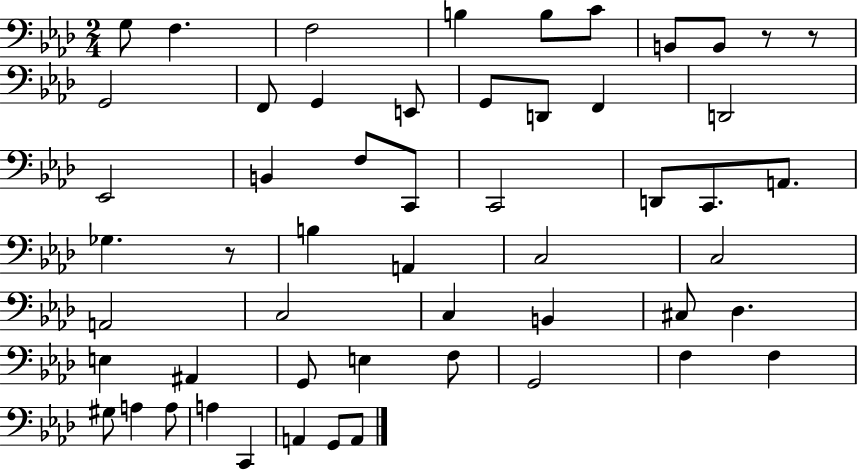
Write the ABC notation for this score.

X:1
T:
M:2/4
L:1/8
K:Ab clef=bass
G, F,3 | F,4 | =B,2 =B, C | =B,, =B,, z z |
G,,4 | F,, G,,2 =E,, | G,, =D,, F,,2 | =D,,4 |
E,,4 | =B,,2 F, C,, | C,,4 | =D,, C,,3/2 =A,,3/2 |
_G,3 z | =B,2 =A,,2 | C,4 | C,4 |
=A,,4 | C,4 | C,2 =B,,2 | ^C, D,3 |
=E,2 ^A,,2 | G,, =E,2 F, | G,,4 | F,2 F,2 |
^G, =A,2 =A, | =A,2 C,,2 | =A,,2 G,, =A,, |]